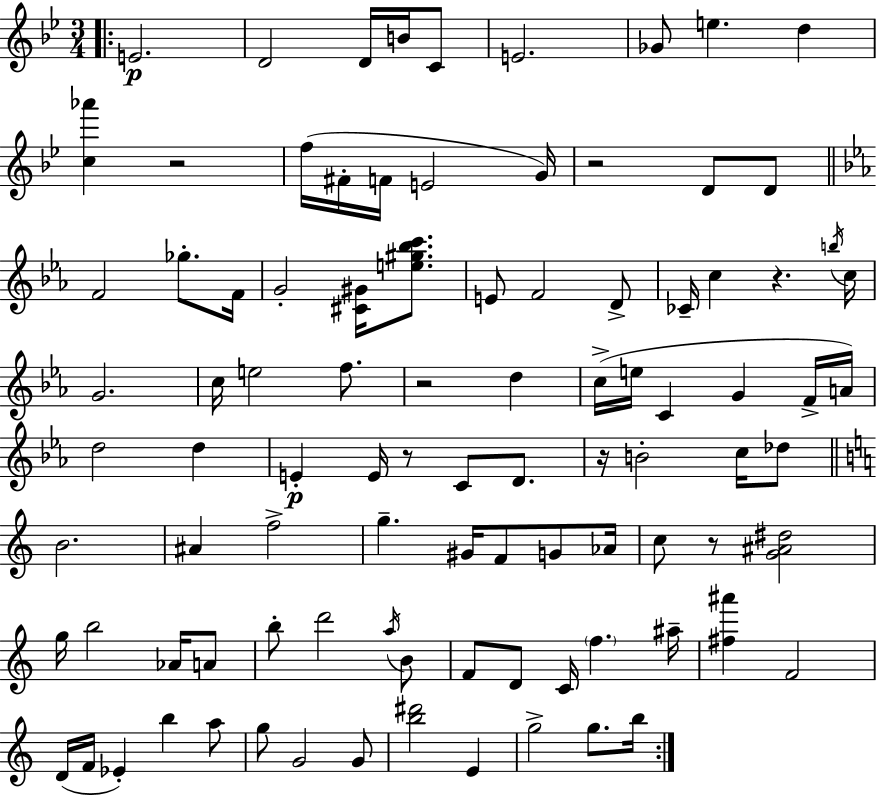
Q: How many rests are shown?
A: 7